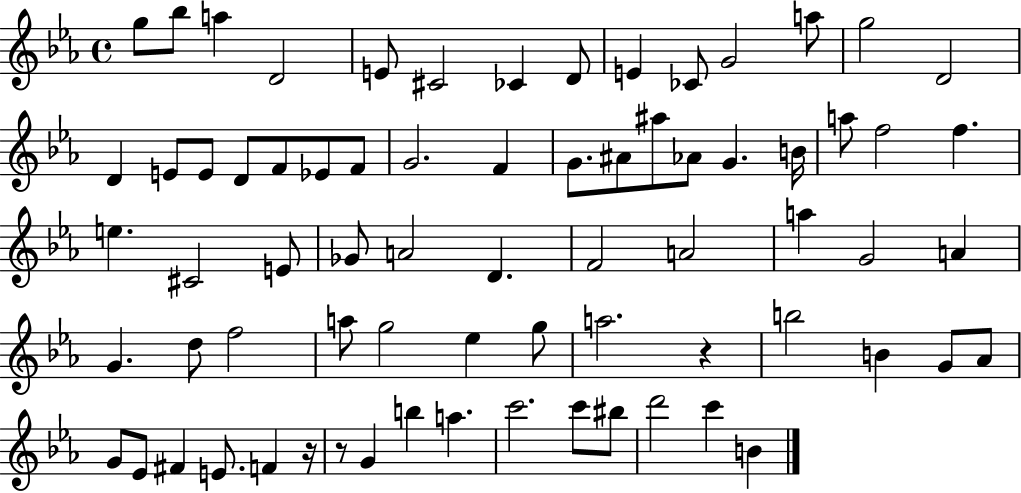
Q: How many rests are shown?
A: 3